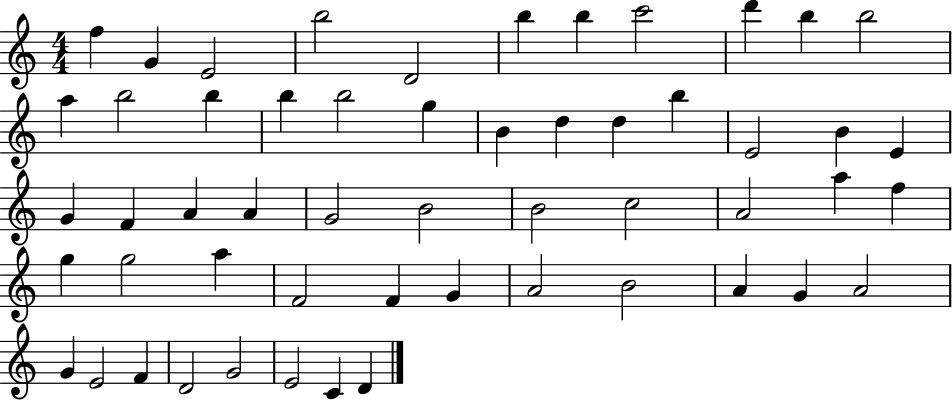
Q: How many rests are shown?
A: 0